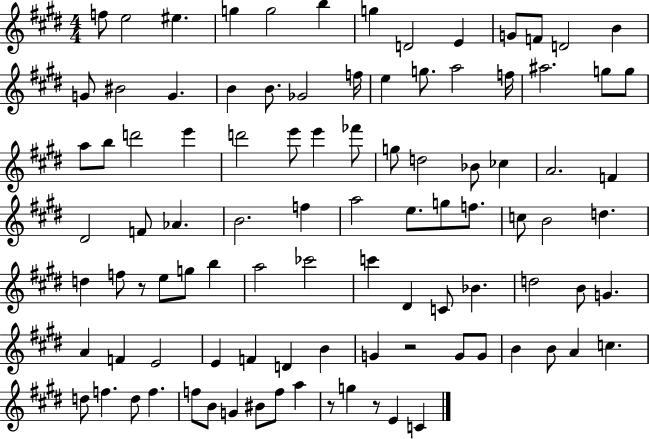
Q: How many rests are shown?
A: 4